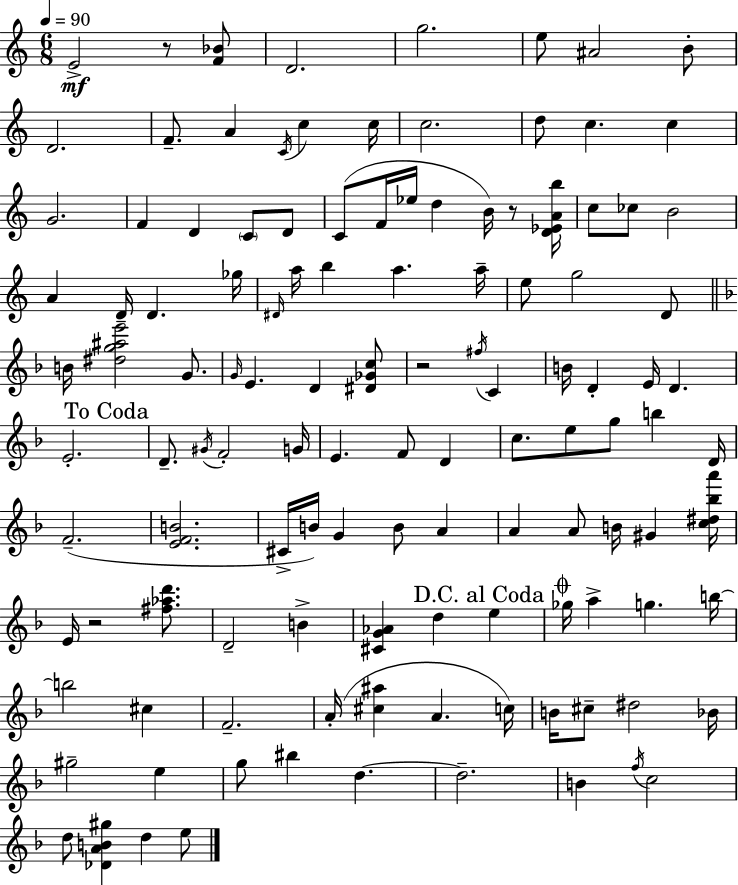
{
  \clef treble
  \numericTimeSignature
  \time 6/8
  \key a \minor
  \tempo 4 = 90
  e'2->\mf r8 <f' bes'>8 | d'2. | g''2. | e''8 ais'2 b'8-. | \break d'2. | f'8.-- a'4 \acciaccatura { c'16 } c''4 c''16 | c''2. | d''8 c''4. c''4 | \break g'2. | f'4 d'4 \parenthesize c'8 d'8 | c'8( f'16 ees''16 d''4 b'16) r8 <d' ees' a' b''>16 | c''8 ces''8 b'2 | \break a'4 d'16-- d'4. ges''16 | \grace { dis'16 } a''16 b''4 a''4. a''16-- | e''8 g''2 d'8 | \bar "||" \break \key f \major b'16 <dis'' g'' ais'' e'''>2 g'8. | \grace { g'16 } e'4. d'4 <dis' ges' c''>8 | r2 \acciaccatura { fis''16 } c'4 | b'16 d'4-. e'16 d'4. | \break e'2.-. | \once \override Score.RehearsalMark.break-visibility = #begin-of-line-invisible \once \override Score.RehearsalMark.self-alignment-X = #RIGHT \mark "To Coda" d'8.-- \acciaccatura { gis'16 } f'2-. g'16 | e'4. f'8 d'4 | c''8. e''8 g''8 b''4 d'16 | \break f'2.--( | <e' f' b'>2. | cis'16-> b'16) g'4 b'8 a'4 | a'4 a'8 b'16 gis'4 <c'' dis'' bes'' a'''>16 | \break e'16 r2 <fis'' aes'' d'''>8. | d'2-- b'4-> | <cis' g' aes'>4 d''4 e''4 | \once \override Score.RehearsalMark.break-visibility = #begin-of-line-invisible \once \override Score.RehearsalMark.self-alignment-X = #RIGHT \mark "D.C. al Coda" <>^\markup { \musicglyph "scripts.coda" } ges''16 a''4-> g''4. b''16~ | \break b''2 cis''4 | f'2.-- | a'16-.( <cis'' ais''>4 a'4. c''16) | b'16 cis''8-- dis''2 bes'16 | \break gis''2-- e''4 | g''8 bis''4 d''4.~ | d''2.-- | b'4 \acciaccatura { f''16 } c''2 | \break d''8 <des' a' b' gis''>4 d''4 e''8 | \bar "|."
}